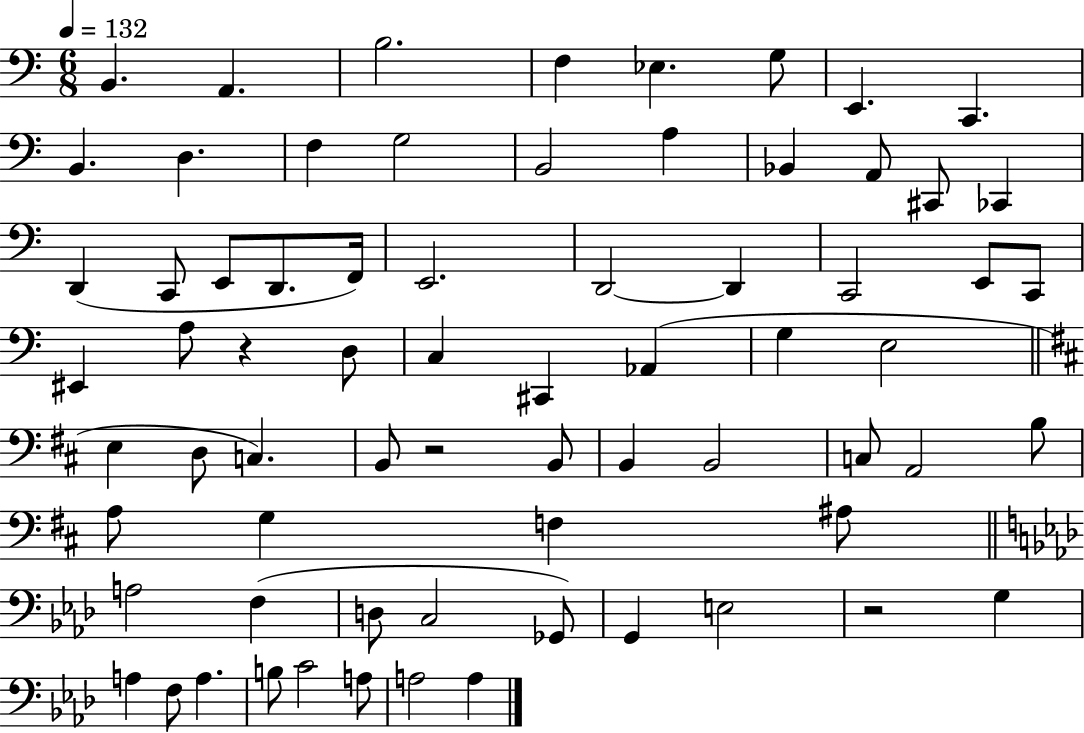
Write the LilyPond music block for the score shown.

{
  \clef bass
  \numericTimeSignature
  \time 6/8
  \key c \major
  \tempo 4 = 132
  b,4. a,4. | b2. | f4 ees4. g8 | e,4. c,4. | \break b,4. d4. | f4 g2 | b,2 a4 | bes,4 a,8 cis,8 ces,4 | \break d,4( c,8 e,8 d,8. f,16) | e,2. | d,2~ d,4 | c,2 e,8 c,8 | \break eis,4 a8 r4 d8 | c4 cis,4 aes,4( | g4 e2 | \bar "||" \break \key d \major e4 d8 c4.) | b,8 r2 b,8 | b,4 b,2 | c8 a,2 b8 | \break a8 g4 f4 ais8 | \bar "||" \break \key aes \major a2 f4( | d8 c2 ges,8) | g,4 e2 | r2 g4 | \break a4 f8 a4. | b8 c'2 a8 | a2 a4 | \bar "|."
}